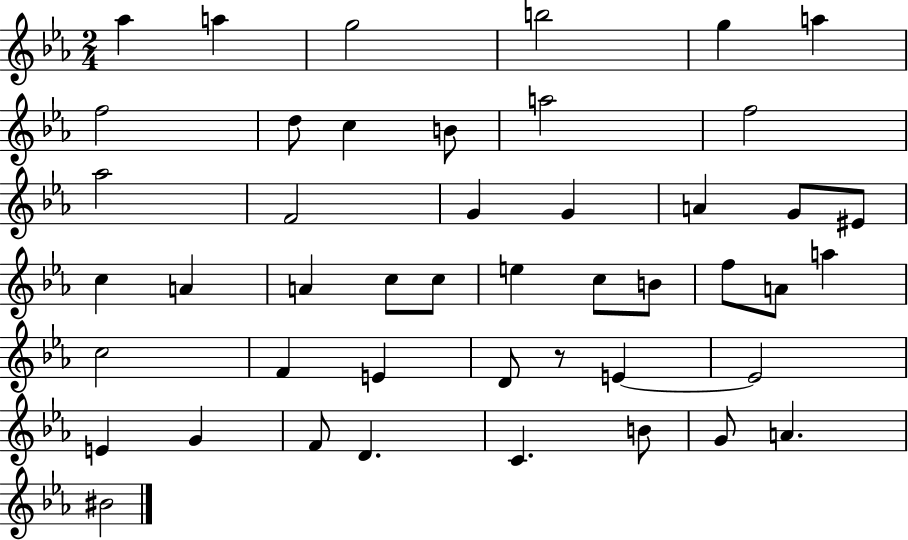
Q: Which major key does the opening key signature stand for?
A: Eb major